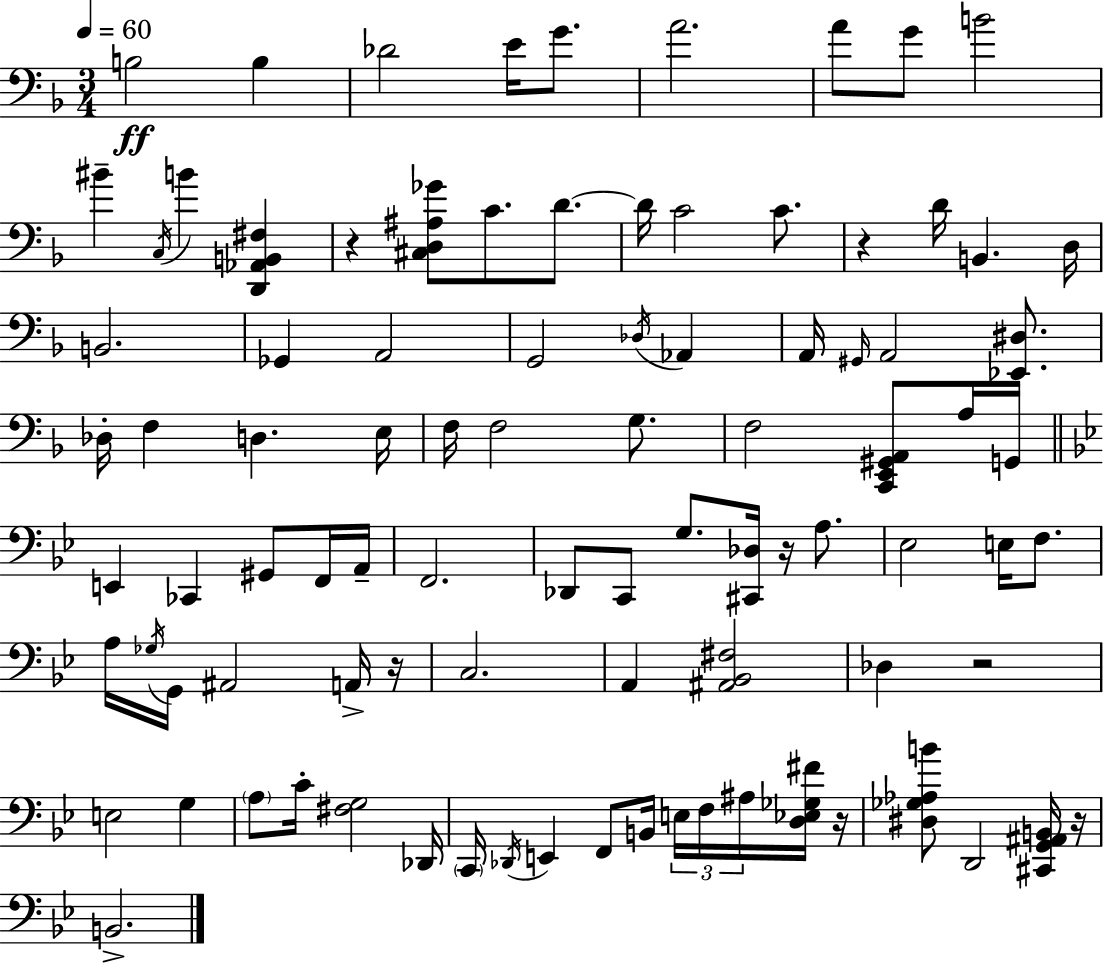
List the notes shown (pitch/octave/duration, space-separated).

B3/h B3/q Db4/h E4/s G4/e. A4/h. A4/e G4/e B4/h B#4/q {C3/s} B4/q [D2,Ab2,B2,F#3]/q R/q [C#3,D3,A#3,Gb4]/e C4/e. D4/e. D4/s C4/h C4/e. R/q D4/s B2/q. D3/s B2/h. Gb2/q A2/h G2/h {Db3/s} Ab2/q A2/s {G#2/s} A2/h [Eb2,D#3]/e. Db3/s F3/q D3/q. E3/s F3/s F3/h G3/e. F3/h [C2,E2,G#2,A2]/e A3/s G2/s E2/q Cb2/q G#2/e F2/s A2/s F2/h. Db2/e C2/e G3/e. [C#2,Db3]/s R/s A3/e. Eb3/h E3/s F3/e. A3/s {Gb3/s} G2/s A#2/h A2/s R/s C3/h. A2/q [A#2,Bb2,F#3]/h Db3/q R/h E3/h G3/q A3/e C4/s [F#3,G3]/h Db2/s C2/s {Db2/s} E2/q F2/e B2/s 3(E3/s F3/s A#3/s) [D3,Eb3,Gb3,F#4]/s R/s [D#3,Gb3,Ab3,B4]/e D2/h [C#2,G2,A#2,B2]/s R/s B2/h.